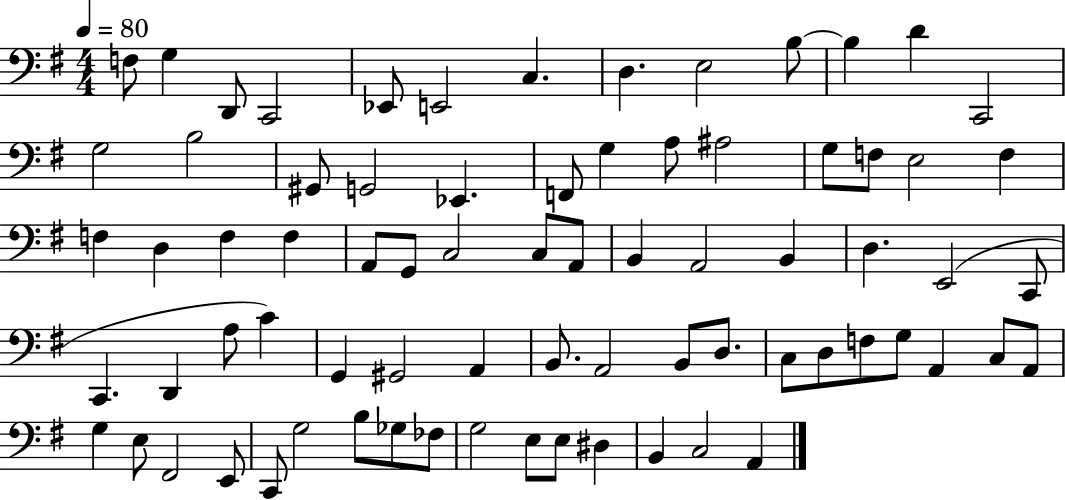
X:1
T:
M:4/4
L:1/8
Q:1/4=80
K:G clef=bass
=F, G,2 D,, C,,4 | _E,, =E,,4 C,3 | D,3 E,4 B,- | B,2 D2 C,,4 |
G,4 B,4 | ^G,, =G,,4 _E,,3 | =F,, G,2 A, ^A,4 | G, =F, E,4 =F,2 |
=F,2 D,2 =F,2 =F,2 | A,, G,, C,4 C, A,, | B,,2 A,,4 B,,2 | D,3 (E,,4 C,, |
C,,3 D,,2 A, C2) | G,,2 ^G,,4 A,,2 | B,,3/2 A,,4 B,, D,3/2 | C, D, =F, G, A,,2 C, A,, |
G,2 E, F,,4 E,, | C,, G,4 B, _G, _F, | G,4 E, E, ^D,2 | B,,2 C,4 A,,2 |]